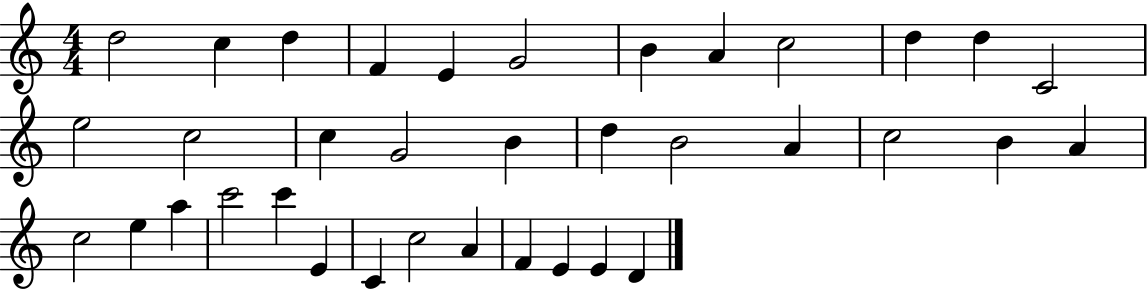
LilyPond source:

{
  \clef treble
  \numericTimeSignature
  \time 4/4
  \key c \major
  d''2 c''4 d''4 | f'4 e'4 g'2 | b'4 a'4 c''2 | d''4 d''4 c'2 | \break e''2 c''2 | c''4 g'2 b'4 | d''4 b'2 a'4 | c''2 b'4 a'4 | \break c''2 e''4 a''4 | c'''2 c'''4 e'4 | c'4 c''2 a'4 | f'4 e'4 e'4 d'4 | \break \bar "|."
}